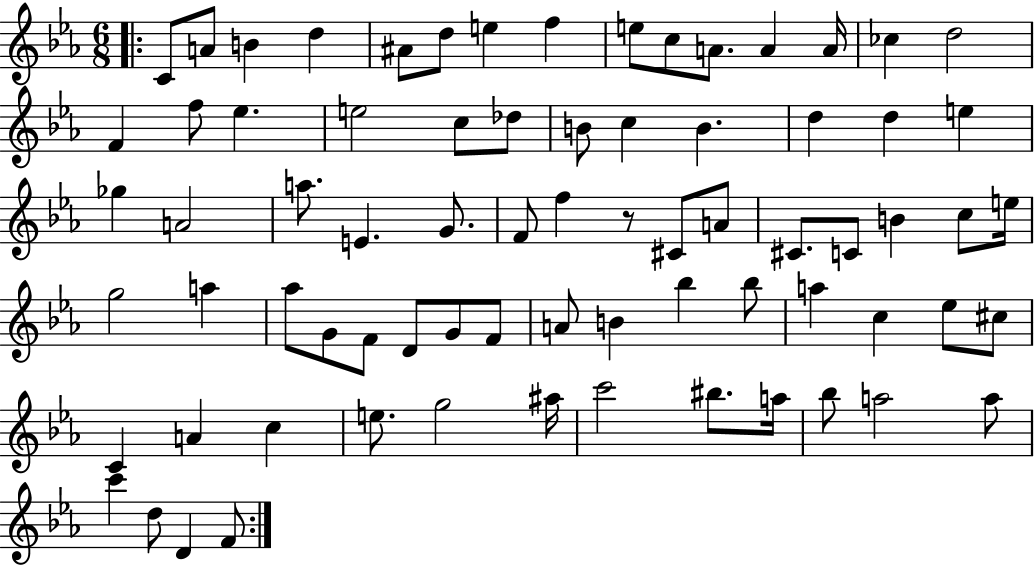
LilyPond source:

{
  \clef treble
  \numericTimeSignature
  \time 6/8
  \key ees \major
  \repeat volta 2 { \bar ".|:" c'8 a'8 b'4 d''4 | ais'8 d''8 e''4 f''4 | e''8 c''8 a'8. a'4 a'16 | ces''4 d''2 | \break f'4 f''8 ees''4. | e''2 c''8 des''8 | b'8 c''4 b'4. | d''4 d''4 e''4 | \break ges''4 a'2 | a''8. e'4. g'8. | f'8 f''4 r8 cis'8 a'8 | cis'8. c'8 b'4 c''8 e''16 | \break g''2 a''4 | aes''8 g'8 f'8 d'8 g'8 f'8 | a'8 b'4 bes''4 bes''8 | a''4 c''4 ees''8 cis''8 | \break c'4 a'4 c''4 | e''8. g''2 ais''16 | c'''2 bis''8. a''16 | bes''8 a''2 a''8 | \break c'''4 d''8 d'4 f'8 | }
}